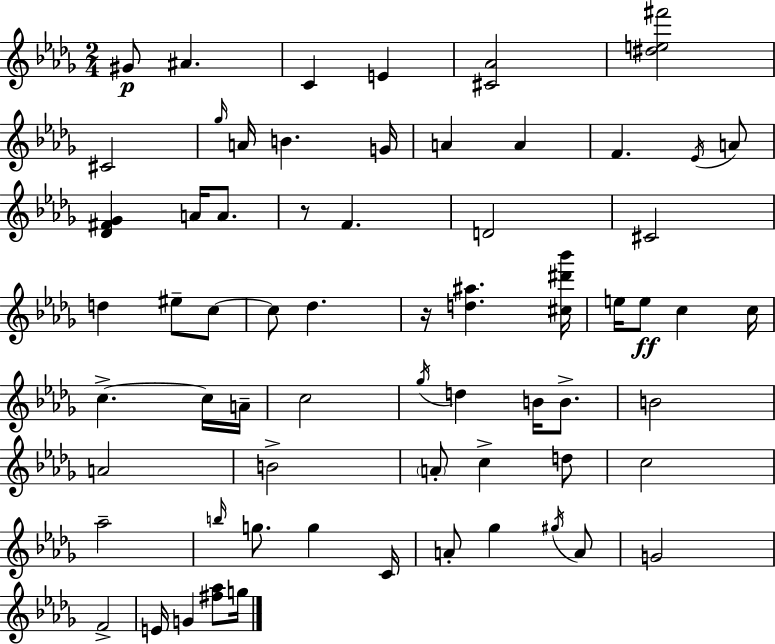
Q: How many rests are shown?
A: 2